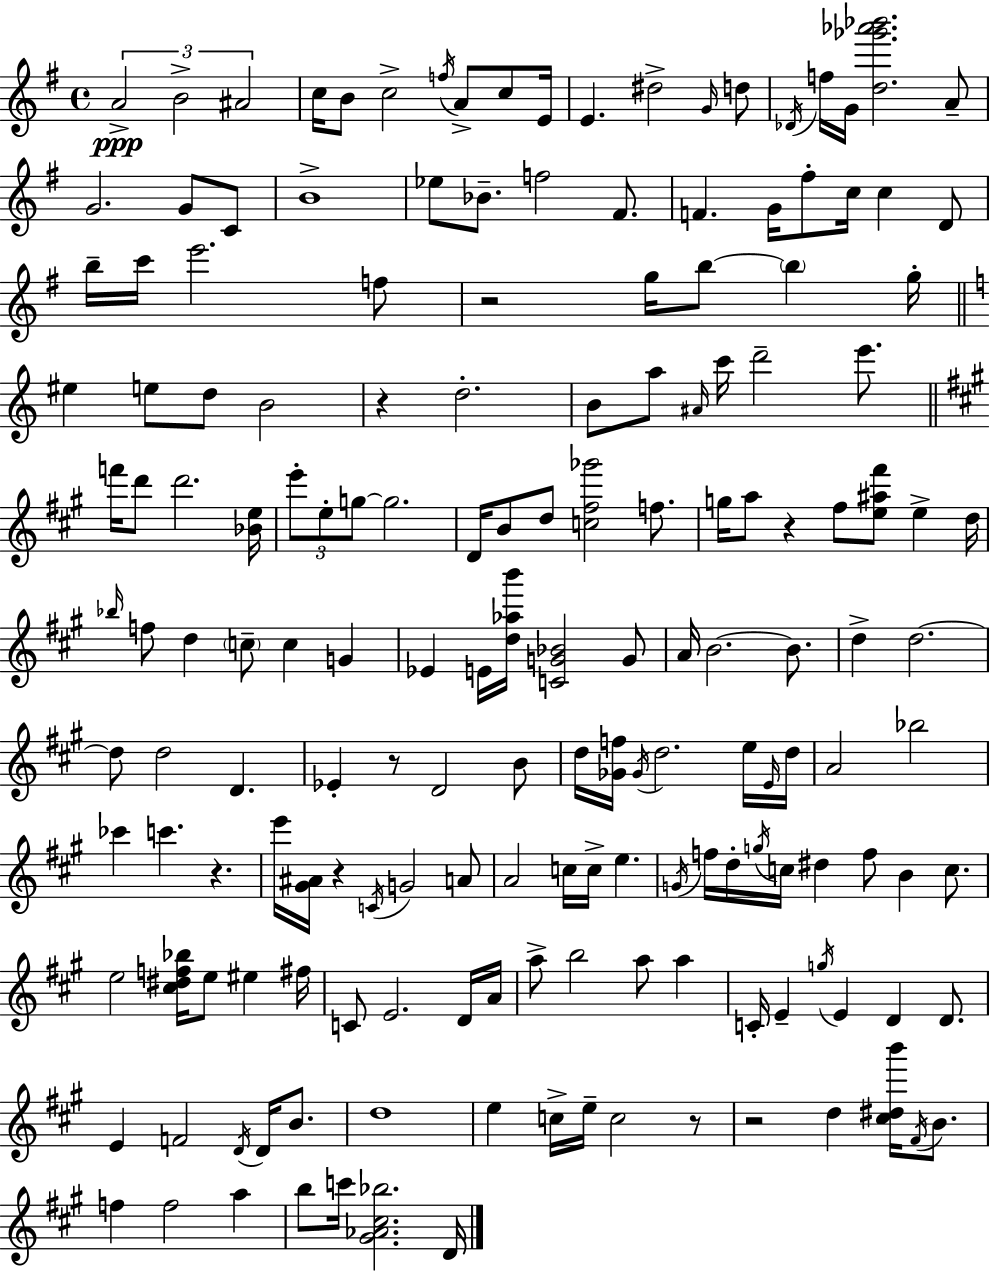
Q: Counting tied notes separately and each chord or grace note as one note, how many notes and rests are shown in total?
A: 170